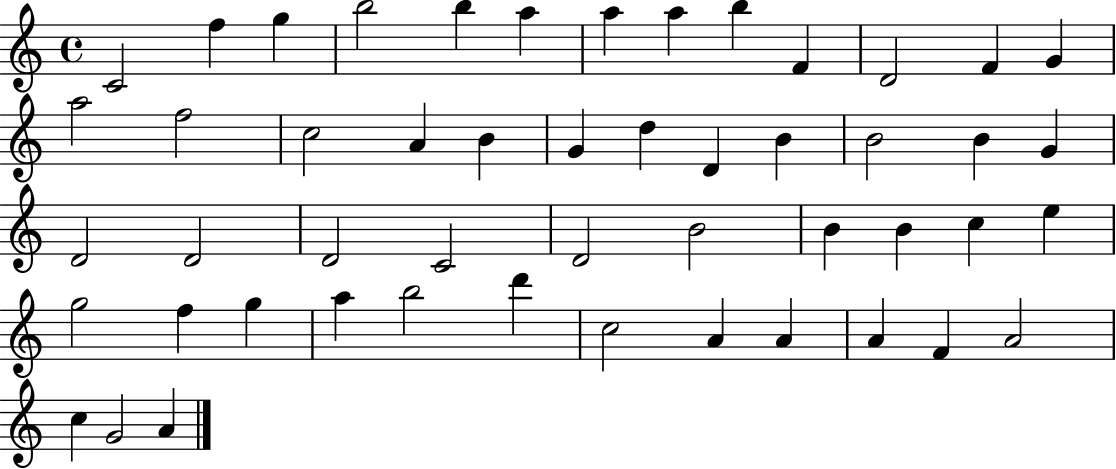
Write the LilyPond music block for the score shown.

{
  \clef treble
  \time 4/4
  \defaultTimeSignature
  \key c \major
  c'2 f''4 g''4 | b''2 b''4 a''4 | a''4 a''4 b''4 f'4 | d'2 f'4 g'4 | \break a''2 f''2 | c''2 a'4 b'4 | g'4 d''4 d'4 b'4 | b'2 b'4 g'4 | \break d'2 d'2 | d'2 c'2 | d'2 b'2 | b'4 b'4 c''4 e''4 | \break g''2 f''4 g''4 | a''4 b''2 d'''4 | c''2 a'4 a'4 | a'4 f'4 a'2 | \break c''4 g'2 a'4 | \bar "|."
}